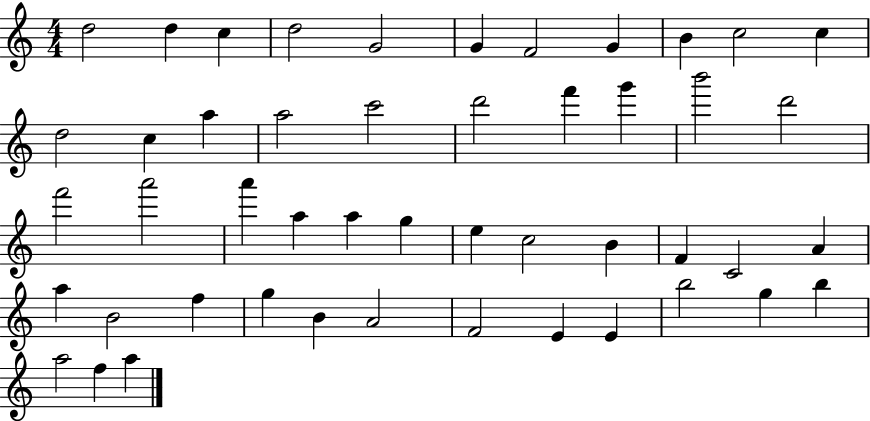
D5/h D5/q C5/q D5/h G4/h G4/q F4/h G4/q B4/q C5/h C5/q D5/h C5/q A5/q A5/h C6/h D6/h F6/q G6/q B6/h D6/h F6/h A6/h A6/q A5/q A5/q G5/q E5/q C5/h B4/q F4/q C4/h A4/q A5/q B4/h F5/q G5/q B4/q A4/h F4/h E4/q E4/q B5/h G5/q B5/q A5/h F5/q A5/q